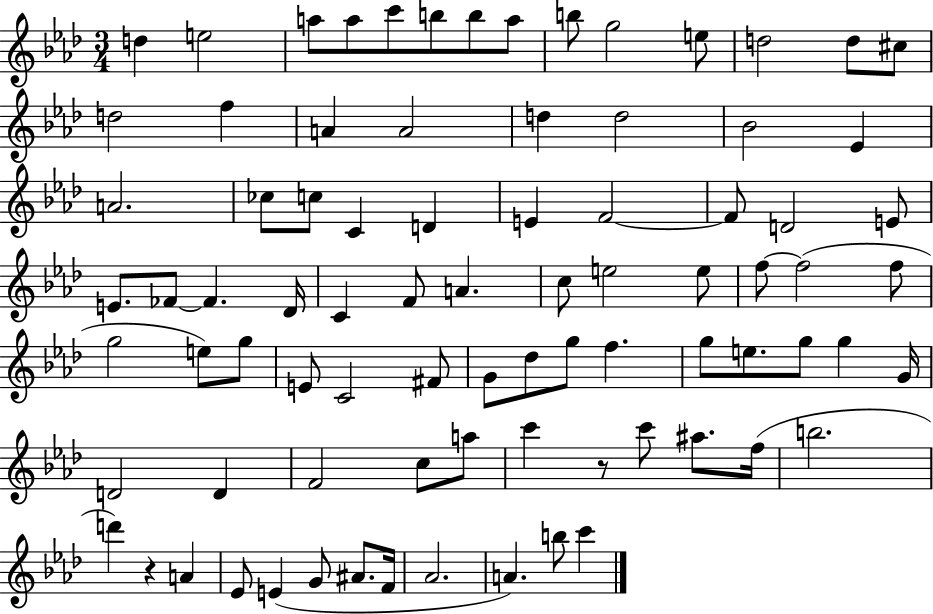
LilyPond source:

{
  \clef treble
  \numericTimeSignature
  \time 3/4
  \key aes \major
  d''4 e''2 | a''8 a''8 c'''8 b''8 b''8 a''8 | b''8 g''2 e''8 | d''2 d''8 cis''8 | \break d''2 f''4 | a'4 a'2 | d''4 d''2 | bes'2 ees'4 | \break a'2. | ces''8 c''8 c'4 d'4 | e'4 f'2~ | f'8 d'2 e'8 | \break e'8. fes'8~ fes'4. des'16 | c'4 f'8 a'4. | c''8 e''2 e''8 | f''8~ f''2( f''8 | \break g''2 e''8) g''8 | e'8 c'2 fis'8 | g'8 des''8 g''8 f''4. | g''8 e''8. g''8 g''4 g'16 | \break d'2 d'4 | f'2 c''8 a''8 | c'''4 r8 c'''8 ais''8. f''16( | b''2. | \break d'''4) r4 a'4 | ees'8 e'4( g'8 ais'8. f'16 | aes'2. | a'4.) b''8 c'''4 | \break \bar "|."
}